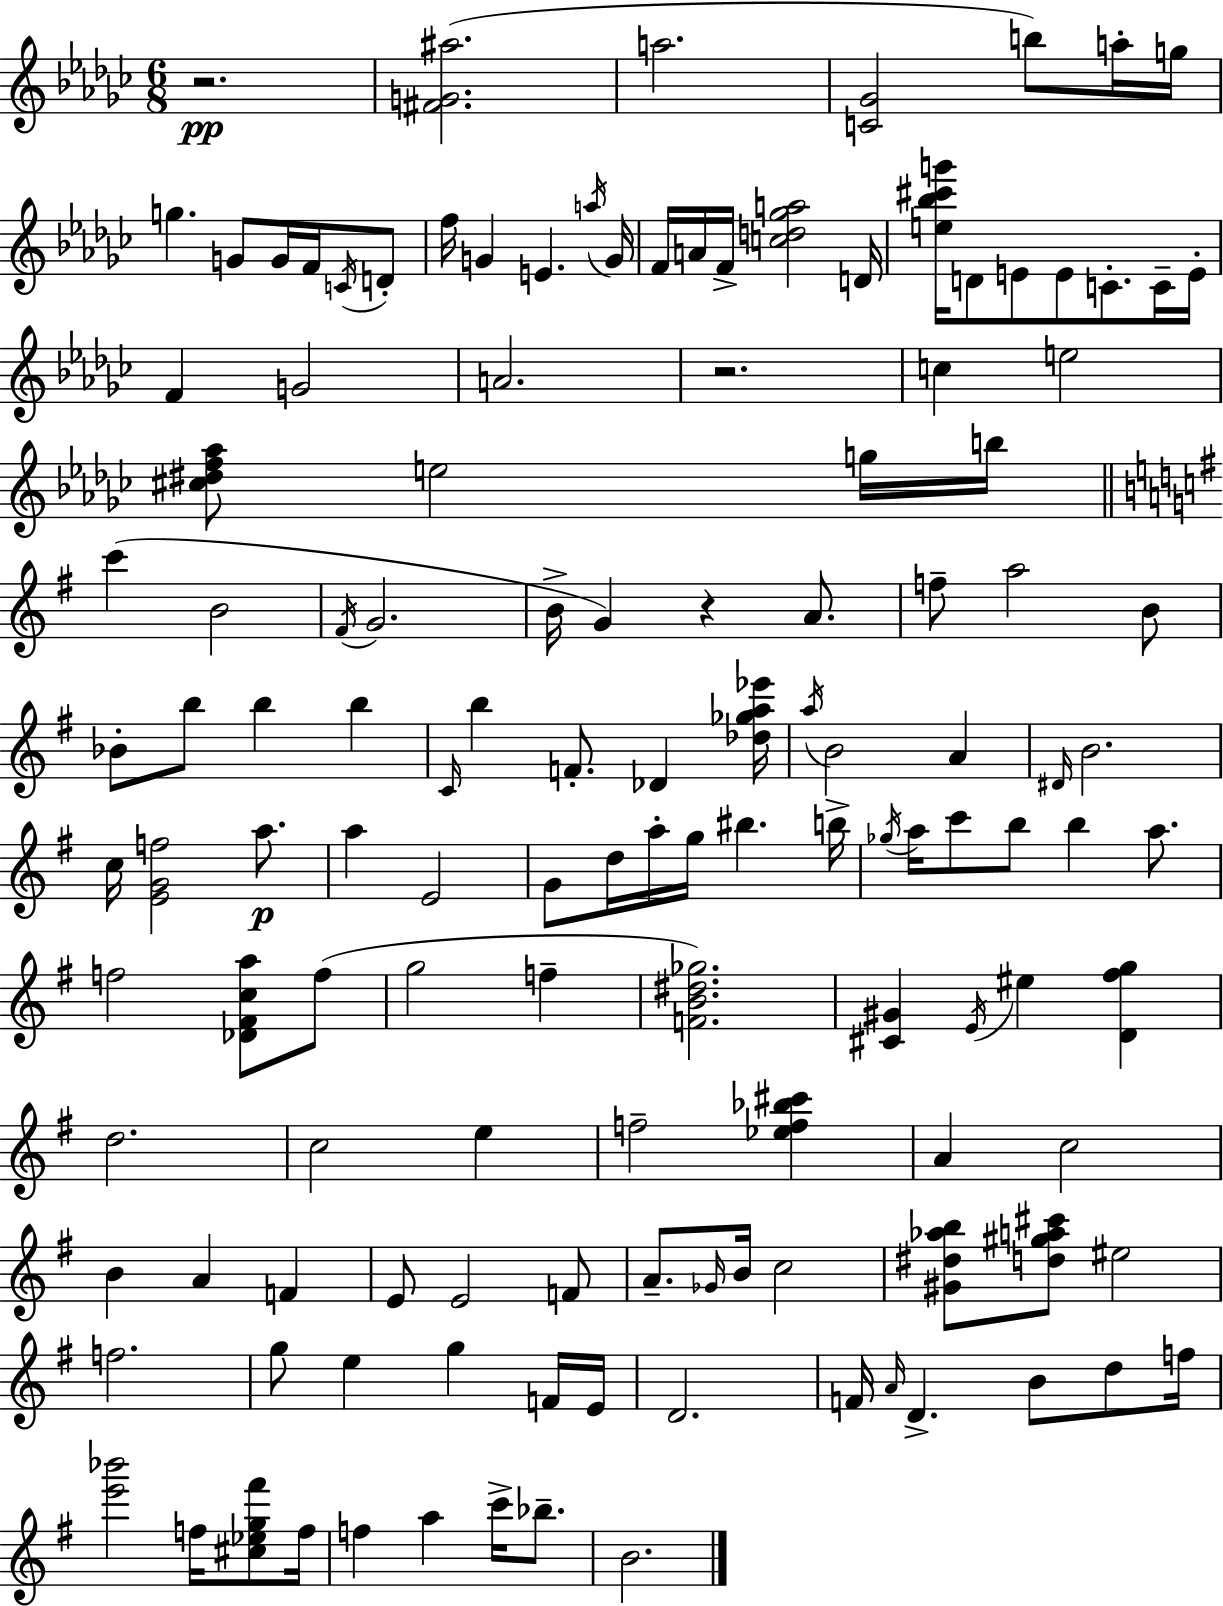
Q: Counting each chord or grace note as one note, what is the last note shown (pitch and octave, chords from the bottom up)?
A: B4